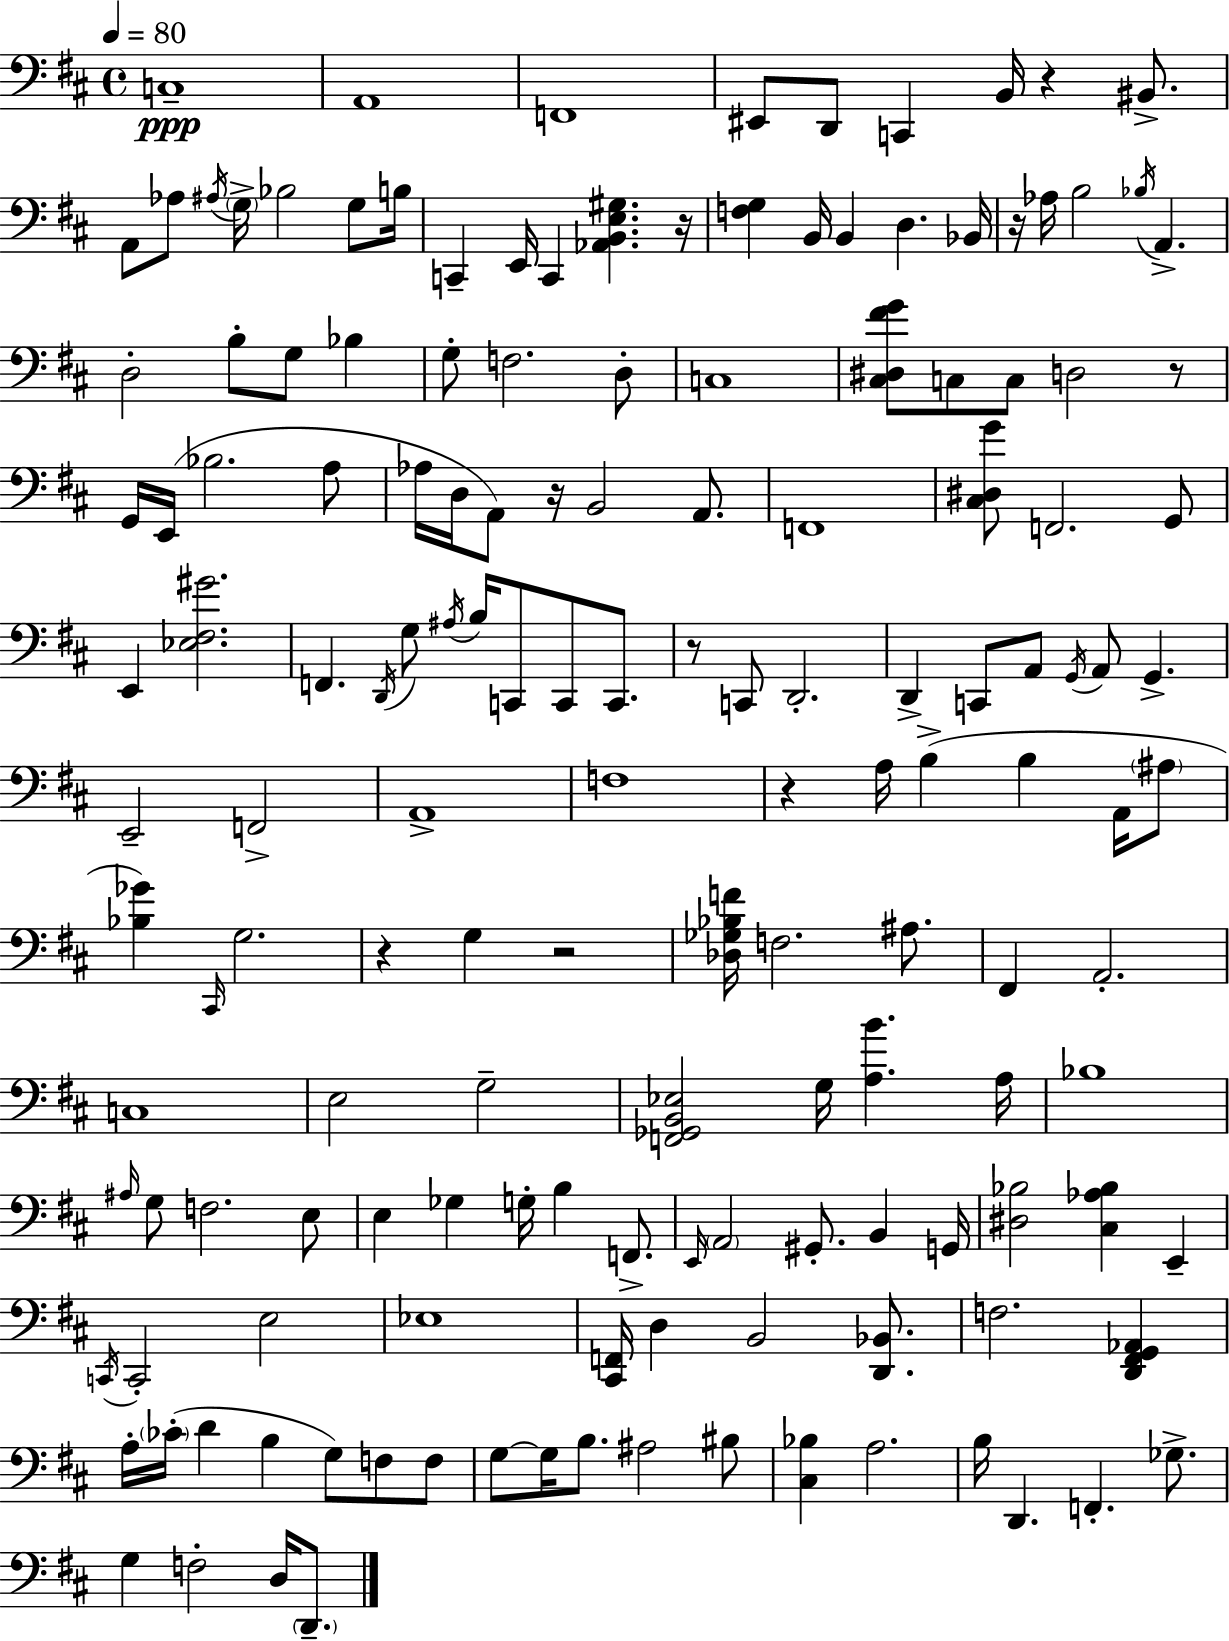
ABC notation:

X:1
T:
M:C
L:1/8
Q:1/4=80
K:D clef=bass
!ppp!!tenuto!=C,8 | A,,8 | =F,,8 | ^E,, D,, =C,,2 B,,/2 z2 !accent!^B,,3/2 |
A,, _A, {/^A,/2} !accent!G,/2 _B,4 G, =B,/2 | !tenuto!=C,,2 E,,/2 =C,,2 [_A,,B,,E,^G,]3 z/2 | [=F,G,]2 B,,/2 B,,2 D,3 _B,,/2 | z/2 _A,/2 B,4 {/_B,/2} !accent!=A,,3 |
.D,4 .B, G, _B,2 | .G, =F,6 .D, | =C,8 | [C,^D,FG] =C, =C, =D,4 z |
G,,/2 (E,,/2 _B,6 A, | _A,/2 D,/2 =A,,) z/2 B,,4 =A,,3/2 | =F,,8 | [C,^D,G] =F,,6 G,, |
E,,2 [_E,F,^G]6 | =F,,3 {/D,,/2} G, {/^A,/2} B,/2 =C,, =C,, =C,,3/2 | z =C,, .D,,6 | !accent!D,,2 =C,, A,, {/G,,/2} A,, !accent!G,,3 |
!tenuto!E,,4 !accent!=F,,4 | !accent!A,,8 | =F,8 | z2 A,/2 (!accent!B,2 B,2 A,,/2 ^A, |
[_B,_G]2) {C,,/2} =G,6 | z2 G,2 z4 | [_D,_G,_B,=F]/2 =F,6 ^A,3/2 | F,,2 .A,,6 |
=C,8 | E,4 !tenuto!G,4 | [=F,,_G,,B,,_E,]4 =G,/2 [A,B]3 A,/2 | _B,8 |
{^A,/2} G, =F,6 E, | E,2 _G,2 .=G,/2 B,2 !accent!=F,,3/2 | {E,,/2} A,,4 .^G,,3/2 B,,2 =G,,/2 | [^D,_B,]4 [C,_A,_B,]2 !tenuto!E,,2 |
{/=C,,/2} .=C,,4 E,4 | _E,8 | [C,,=F,,]/2 D,2 B,,4 [D,,_B,,]3/2 | =F,6 [D,,^F,,G,,_A,,]2 |
.A,/2 (._C/2 D2 B,2 G,) =F, =F, | G,- G,/2 B,3/2 ^A,4 ^B, | [C,_B,]2 A,6 | B,/2 D,,3 .=F,,3 !accent!_G,3/2 |
G,2 .=F,4 D,/2 !tenuto!D,,3/2 |]